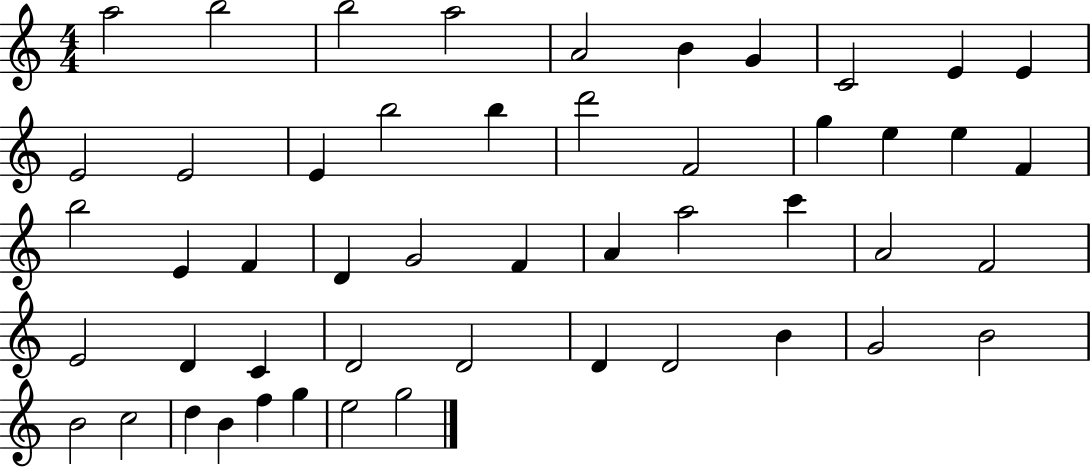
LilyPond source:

{
  \clef treble
  \numericTimeSignature
  \time 4/4
  \key c \major
  a''2 b''2 | b''2 a''2 | a'2 b'4 g'4 | c'2 e'4 e'4 | \break e'2 e'2 | e'4 b''2 b''4 | d'''2 f'2 | g''4 e''4 e''4 f'4 | \break b''2 e'4 f'4 | d'4 g'2 f'4 | a'4 a''2 c'''4 | a'2 f'2 | \break e'2 d'4 c'4 | d'2 d'2 | d'4 d'2 b'4 | g'2 b'2 | \break b'2 c''2 | d''4 b'4 f''4 g''4 | e''2 g''2 | \bar "|."
}